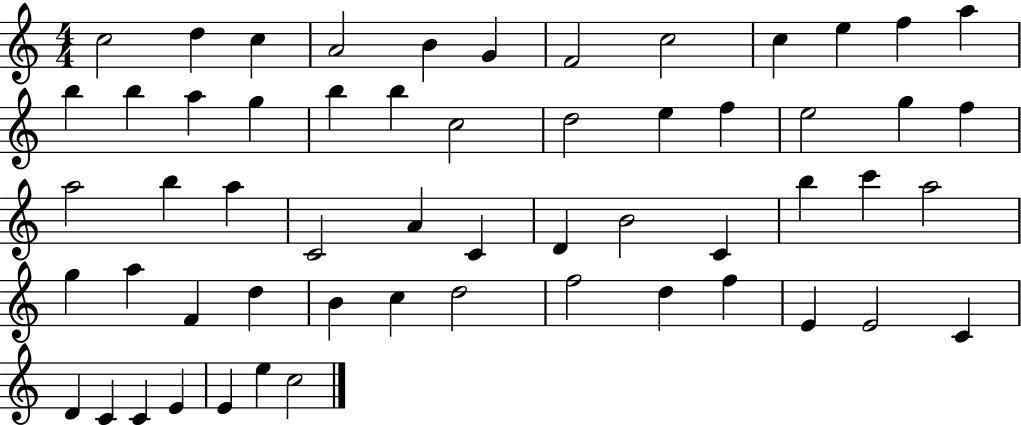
C5/h D5/q C5/q A4/h B4/q G4/q F4/h C5/h C5/q E5/q F5/q A5/q B5/q B5/q A5/q G5/q B5/q B5/q C5/h D5/h E5/q F5/q E5/h G5/q F5/q A5/h B5/q A5/q C4/h A4/q C4/q D4/q B4/h C4/q B5/q C6/q A5/h G5/q A5/q F4/q D5/q B4/q C5/q D5/h F5/h D5/q F5/q E4/q E4/h C4/q D4/q C4/q C4/q E4/q E4/q E5/q C5/h